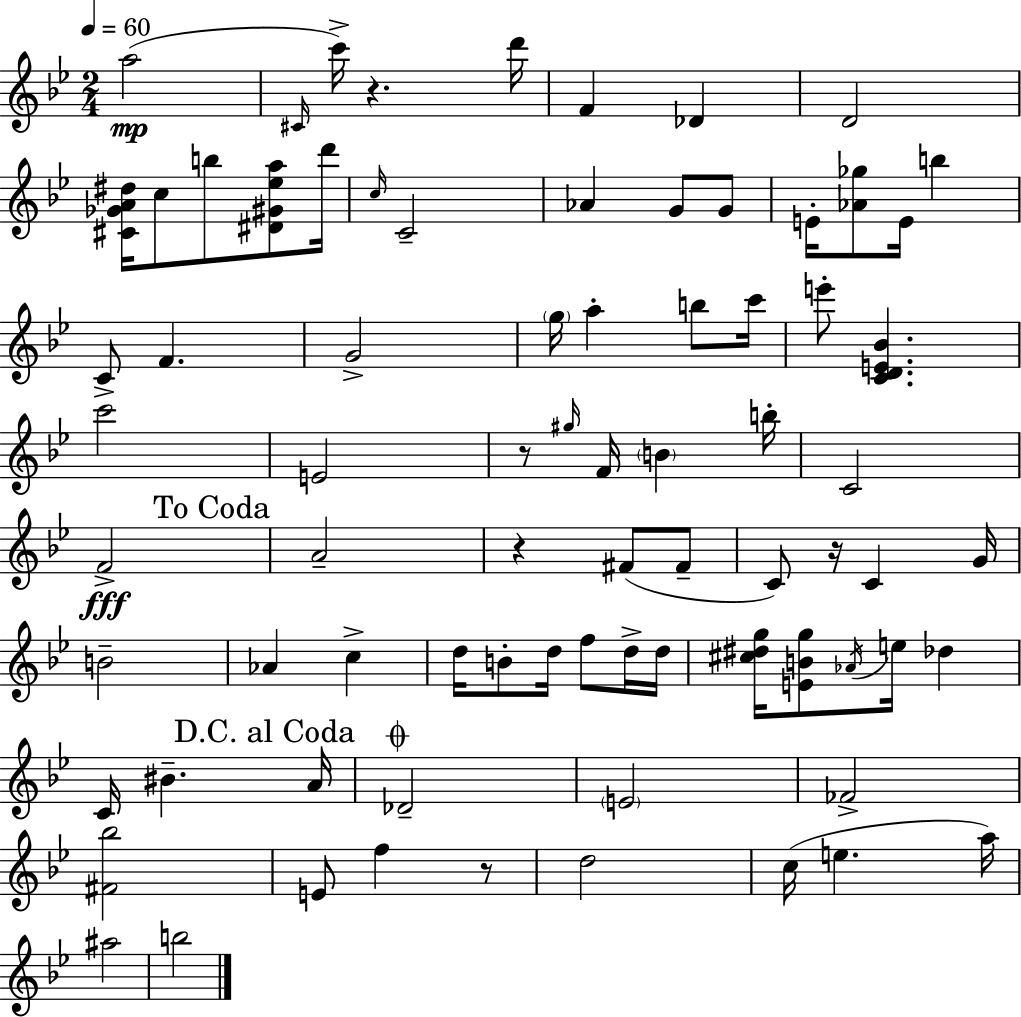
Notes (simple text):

A5/h {C#4/s} C6/s R/q. D6/s F4/q Db4/q D4/h [C#4,Gb4,A4,D#5]/s C5/e B5/e [D#4,G#4,Eb5,A5]/e D6/s {C5/s} C4/h Ab4/q G4/e G4/e E4/s [Ab4,Gb5]/e E4/s B5/q C4/e F4/q. G4/h G5/s A5/q B5/e C6/s E6/e [C4,D4,E4,Bb4]/q. C6/h E4/h R/e {G#5/s} F4/s B4/q B5/s C4/h F4/h A4/h R/q F#4/e F#4/e C4/e R/s C4/q G4/s B4/h Ab4/q C5/q D5/s B4/e D5/s F5/e D5/s D5/s [C#5,D#5,G5]/s [E4,B4,G5]/e {Ab4/s} E5/s Db5/q C4/s B#4/q. A4/s Db4/h E4/h Fb4/h [F#4,Bb5]/h E4/e F5/q R/e D5/h C5/s E5/q. A5/s A#5/h B5/h